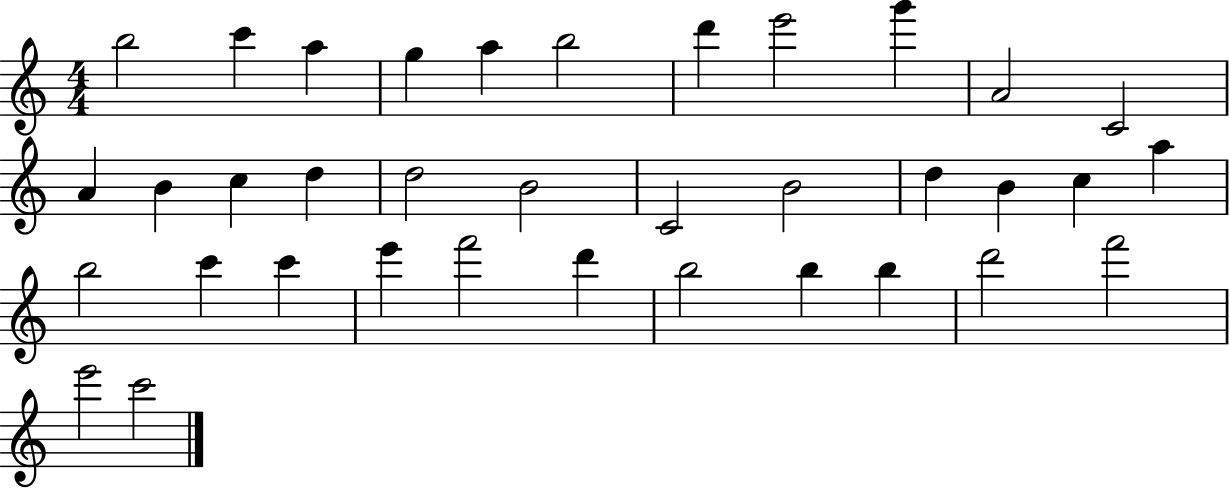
X:1
T:
M:4/4
L:1/8
K:C
b4 c'2 a2 | g2 a2 b4 | d'2 e'4 g'2 | A4 C4 |
A2 B2 c2 d2 | d4 B4 | C4 B4 | d2 B2 c2 a2 |
b4 c'2 c'2 | e'2 f'4 d'2 | b4 b2 b2 | d'4 f'4 |
e'4 c'4 |]